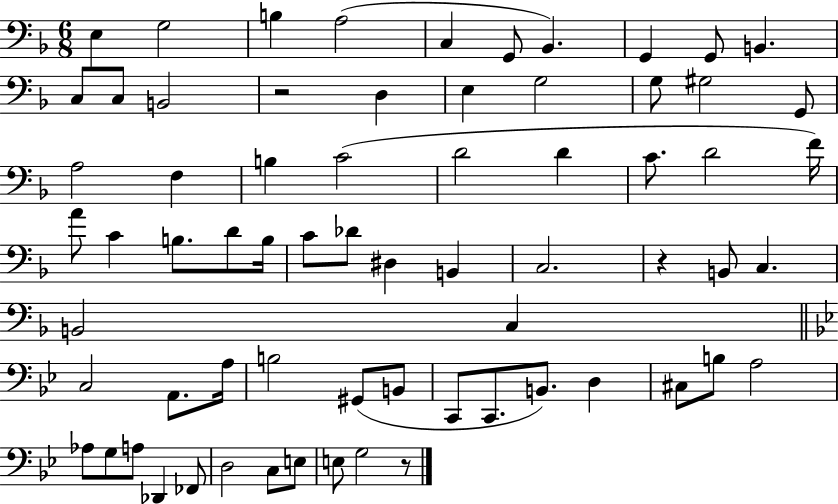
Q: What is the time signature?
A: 6/8